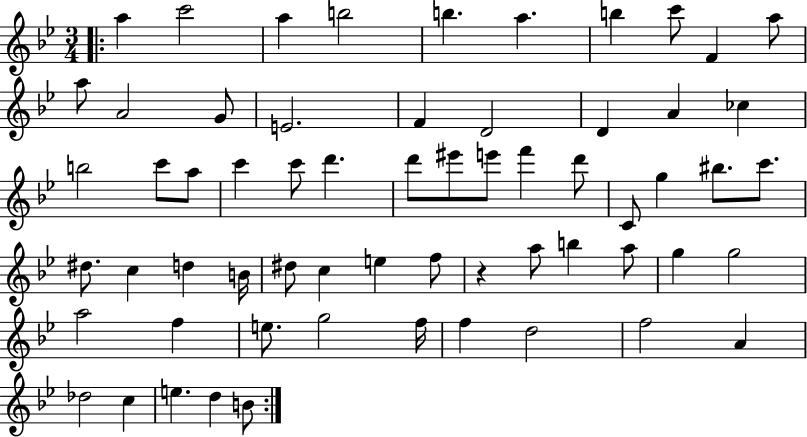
{
  \clef treble
  \numericTimeSignature
  \time 3/4
  \key bes \major
  \repeat volta 2 { \bar ".|:" a''4 c'''2 | a''4 b''2 | b''4. a''4. | b''4 c'''8 f'4 a''8 | \break a''8 a'2 g'8 | e'2. | f'4 d'2 | d'4 a'4 ces''4 | \break b''2 c'''8 a''8 | c'''4 c'''8 d'''4. | d'''8 eis'''8 e'''8 f'''4 d'''8 | c'8 g''4 bis''8. c'''8. | \break dis''8. c''4 d''4 b'16 | dis''8 c''4 e''4 f''8 | r4 a''8 b''4 a''8 | g''4 g''2 | \break a''2 f''4 | e''8. g''2 f''16 | f''4 d''2 | f''2 a'4 | \break des''2 c''4 | e''4. d''4 b'8 | }
}